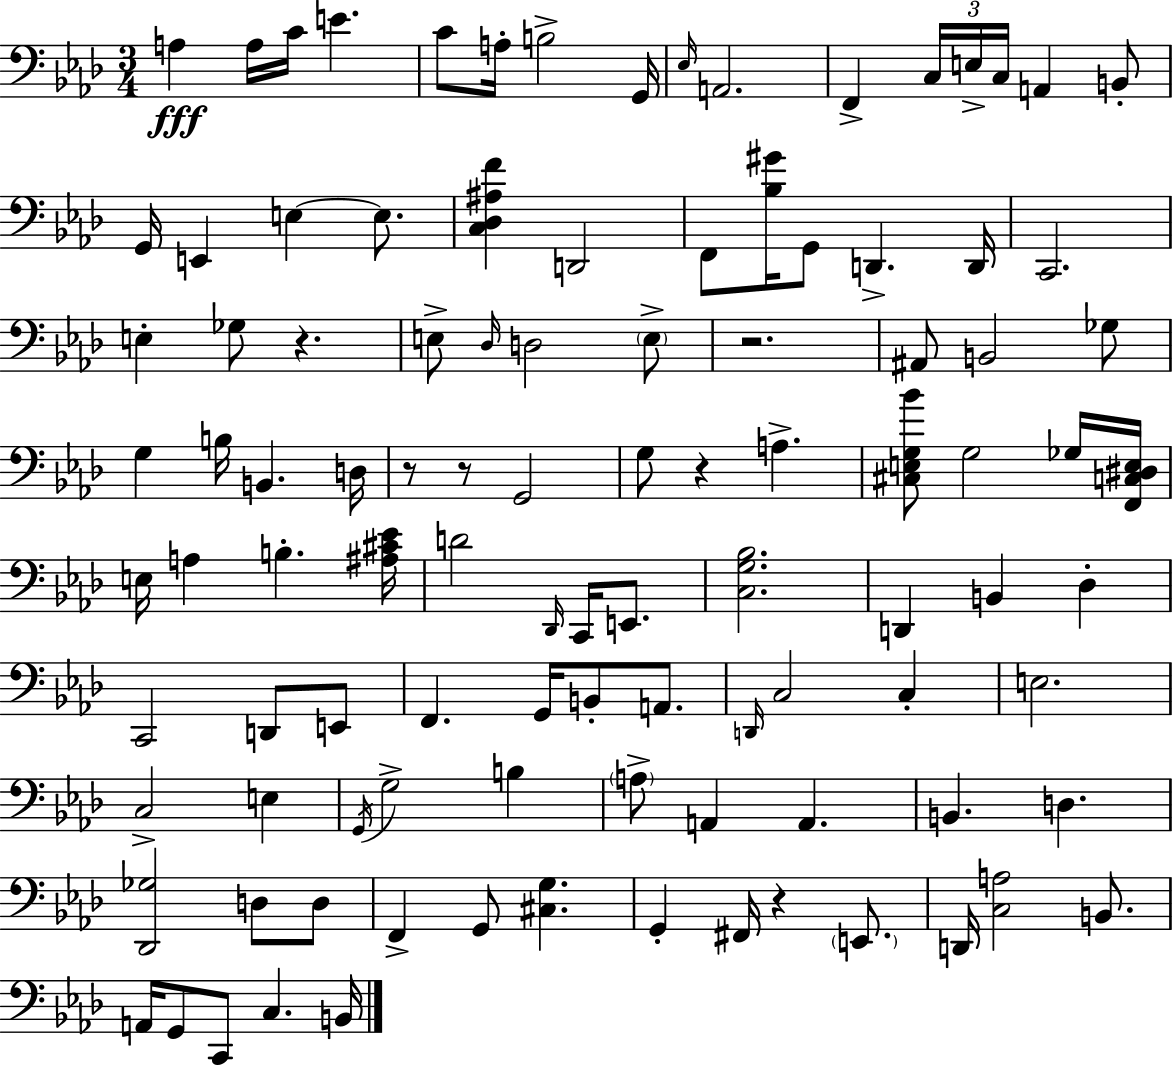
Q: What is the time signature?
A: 3/4